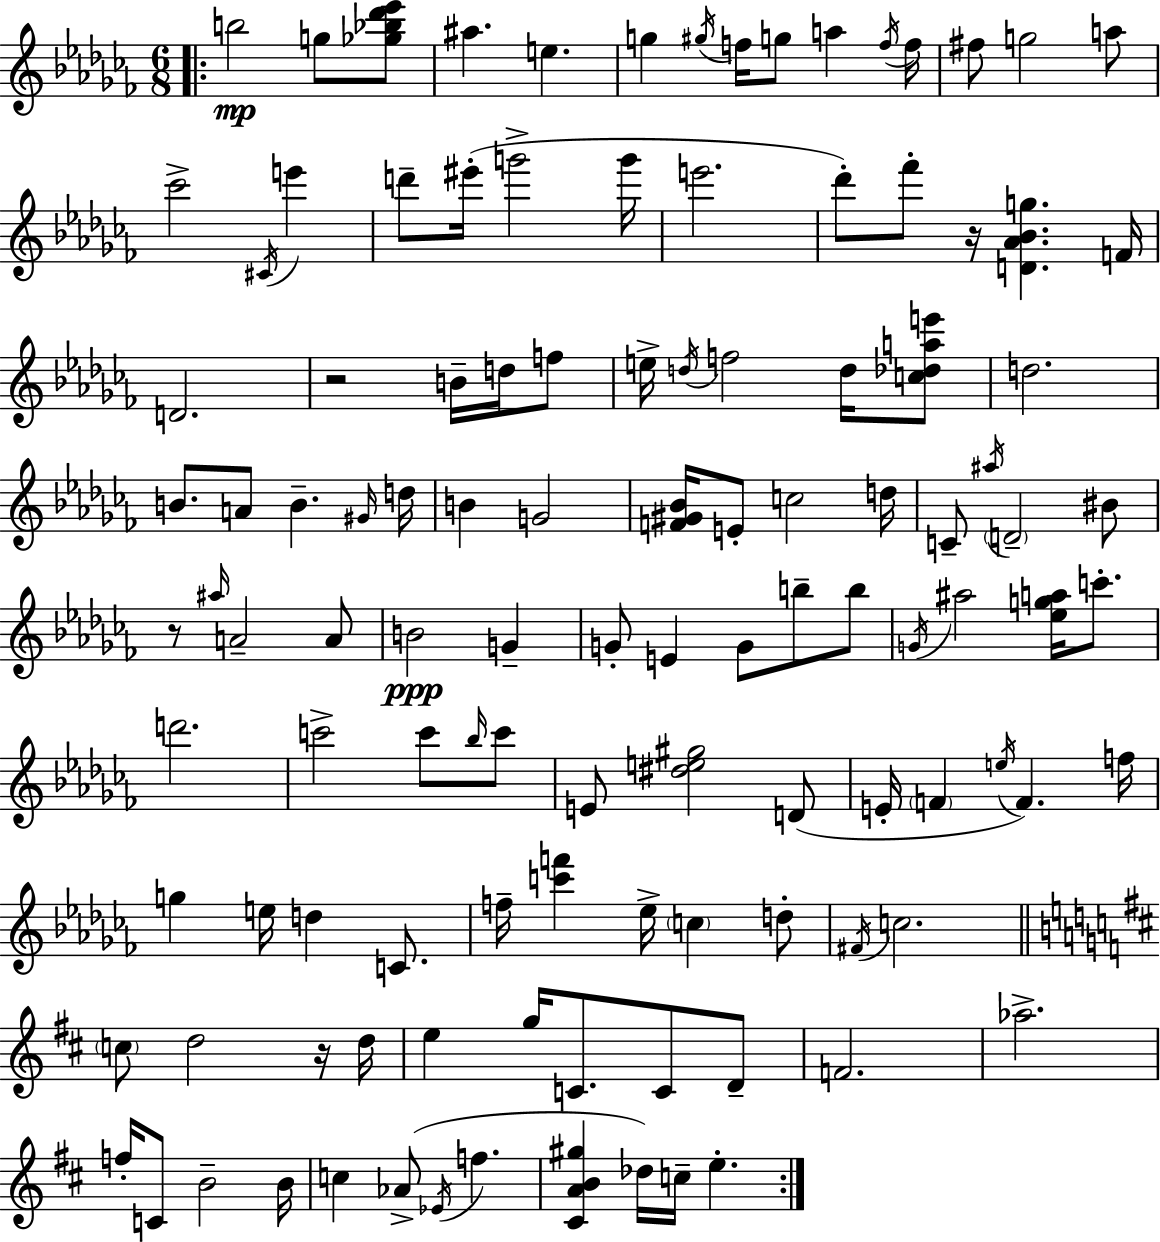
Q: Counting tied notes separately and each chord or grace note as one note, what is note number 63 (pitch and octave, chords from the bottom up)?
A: G4